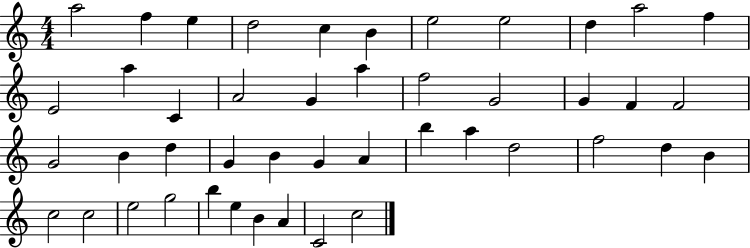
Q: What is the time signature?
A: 4/4